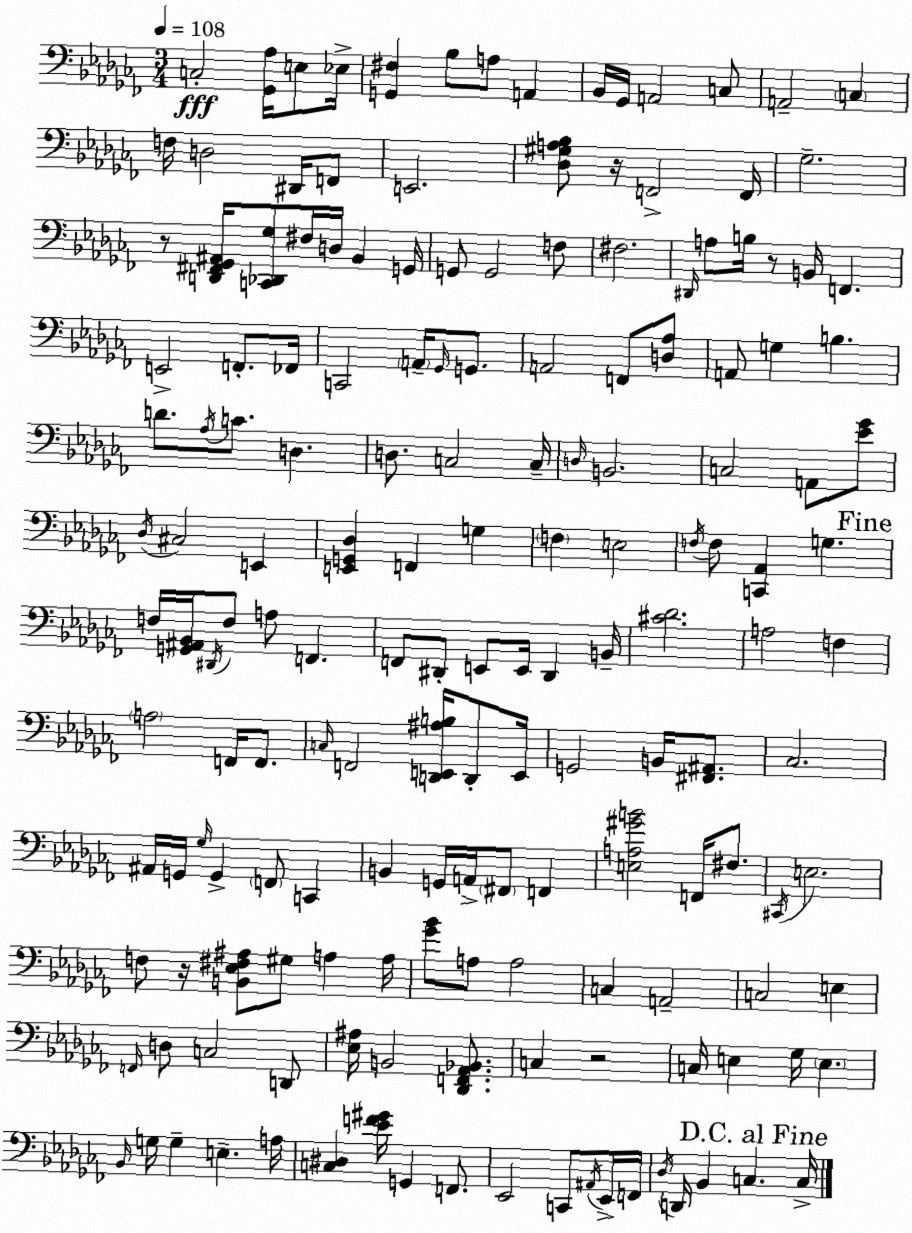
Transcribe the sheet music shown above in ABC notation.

X:1
T:
M:3/4
L:1/8
Q:1/4=108
K:Abm clef=bass
!fff!.=C,4 [G,,A,]/2 =E, !accent!_E,/2 | [=G,,^F,]2 B, =A, =A,,2 | B,,/2 G,,/2 =A,,4 =C, | !tenuto!=A,,4 =C,2 |
=F,/2 =D,4 ^D,,/2 =F,, | =E,,6 | [D,^G,=A,B,] z/2 !accent!=F,,4 =F,,/2 | !tenuto!G,6 |
z [=D,,^F,,G,,^A,,]/2 [=C,,_D,,G,] ^F,/2 =D,/2 B,,2 =G,,/2 | =G,, =G,,4 =F, | ^F,6 | {^D,,/2} =A, =B,/2 z =B,,/2 =F,,3 |
!accent!=E,,4 .=F,,3/2 _F,,/2 | =C,,4 !tenuto!=A,,/2 {G,,/2} =G,,3/2 | =A,,4 =F,, [=D,_A,] | =A,, =G,2 =B,3 |
=D3/2 {/A,/2} =C3/2 =D,3 | =D,3/2 =C,4 !tenuto!=C,/2 | {=D,/2} =B,,6 | =C,4 =A,, [EG] |
{/D,/2} ^C,4 =E,,2 | [=E,,=G,,D,]2 =F,,2 =G,2 | =F,2 =E,4 | {/=F,/2} =F, [=C,,A,,]2 =G,3 "^Fine"|
=F,/2 [=G,,^A,,B,,]/2 {/^D,,/2} =F, =A, =F,,3 | =F,, .^D,, =E,, =E,,/2 ^D,,2 !tenuto!=B,,/2 | [^CD]6 | =A,4 =F,2 |
=A,4 =F,,/2 =F,,3/2 | {=C,/2} =F,,4 [=D,,=E,,^A,=B,]/2 .=D,, =E,,/2 | =G,,4 =B,,/2 [^F,,^A,,]3/2 | C,6 |
^A,,/2 =G,,/2 {_G,/2} !accent!=G,,2 =F,, =C,,2 | =B,,2 =G,,/2 !accent!=A,,/2 ^F,, =F,,2 | [=E,=A,^G=B]4 =F,,/2 ^F,3/2 | {/^C,,/2} =E,6 |
=F, z/2 [=B,,E,^F,^A,] ^G, =A,2 =A,/2 | [GB] =A, =A,4 | =C,2 !tenuto!=A,,4 | =C,4 =E,2 |
{=F,,/2} =D, =C,4 =D,, | [E,^A,]/2 =B,,4 [D,,=F,,_A,,_B,,]3/2 | =C,2 z4 | =C,/2 =E,2 G,/2 =E,3 |
{B,,/2} =G,/2 !tenuto!=G,2 !tenuto!=E,3 =A,/2 | [=C,^D,]2 [E=F^G]/2 =G,,2 =F,,3/2 | E,,4 =C,, {/^A,,/2} !accent!E,,/2 =F,,/2 | {/D,/2} =D,,/2 B,,2 =C,3 !accent!=C,/2 "^D.C. al Fine"|]